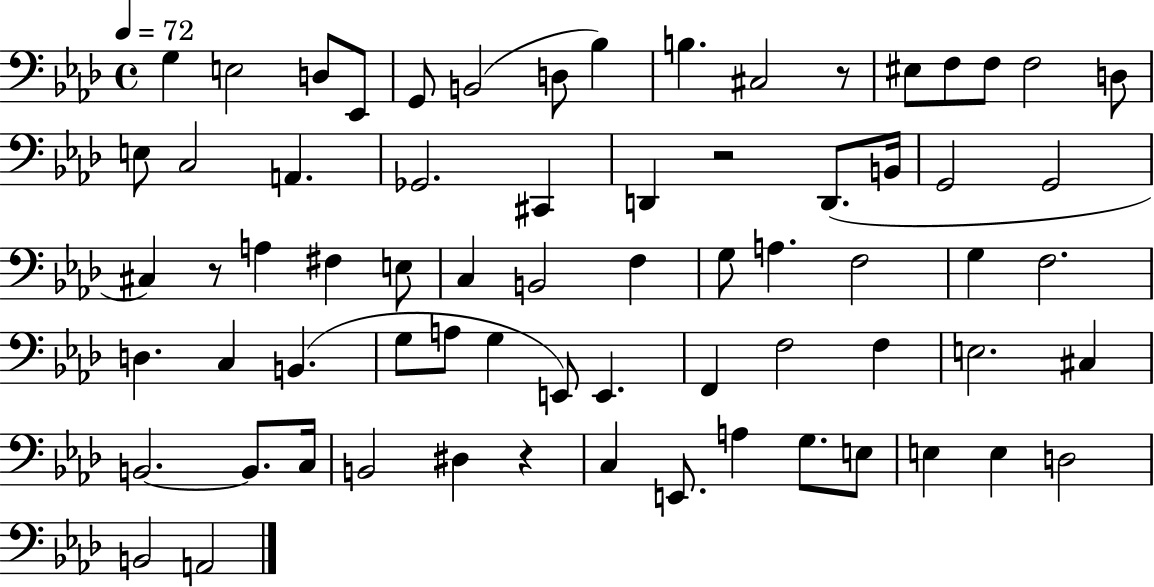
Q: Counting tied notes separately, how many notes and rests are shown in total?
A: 69